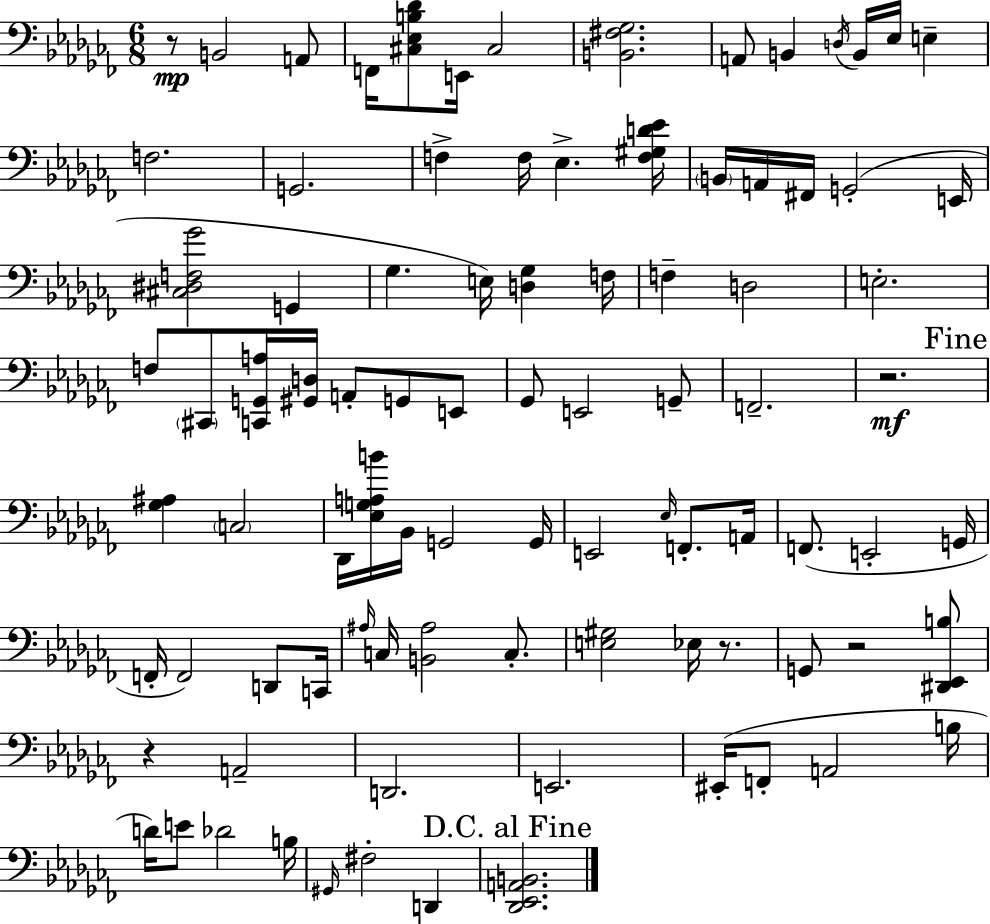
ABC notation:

X:1
T:
M:6/8
L:1/8
K:Abm clef=bass
!mp!z =B,,4 =A,, | =F,,/2 [^C,E,=B,D] =E,,/2 ^C,4 | [=B,,^F,G,]6 | =A,, =B,,2 {/=D,/2} =B,,/2 E,/2 !tenuto!=E,2 |
=F,6 | =G,,6 | !accent!=F,2 =F,/2 !accent!E,3 [=F,^G,=DE]/2 | =B,,/2 =A,,/2 ^F,,/2 (.=G,,4 =E,,/2 |
[^C,^D,=F,G]4 =G,,2 | G,3 =E,/2) [=D,G,]2 =F,/2 | !tenuto!=F,2 =D,4 | .=E,6 |
=F, ^C,, [=C,,=G,,=A,]/2 [^G,,=D,]/2 .=A,, =G,, =E,, | G,, =E,,4 !tenuto!=G,, | !tenuto!=F,,6 | !mf!z6 "^Fine"|
[G,^A,]2 =C,4 | D,,/2 [E,=G,=A,=B]/2 _B,,/2 =G,,4 =G,,/2 | =E,,4 {_E,/2} .=F,,3/2 =A,,/2 | (=F,,3/2 .=E,,4 =G,,/2 |
.=F,,/2 =F,,4) =D,, =C,,/2 | {^A,/2} =C,/2 [=B,,^A,]4 .=C,3/2 | [=E,^G,]4 _E,/2 z3/2 | =G,, z4 [^D,,E,,=B,] |
z2 !tenuto!=A,,4 | =D,,6 | =E,,6 | (.^E,,/2 .=F,, =A,,4 =B,/2 |
=D/2) =E _D4 =B,/2 | {^G,,/2} .^F,4 =D,,2 | [D,,E,,=A,,=B,,]6 "^D.C. al Fine"|]